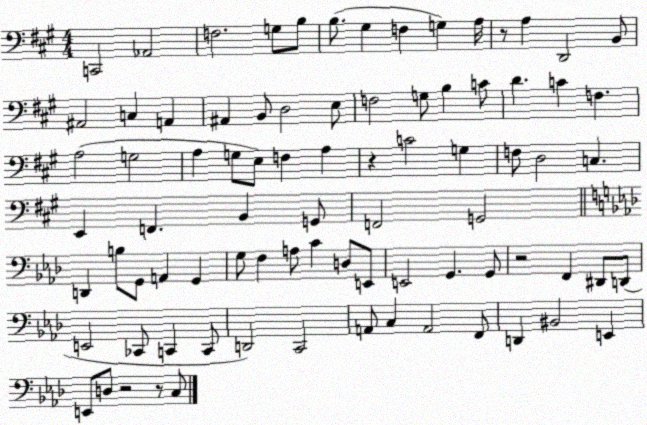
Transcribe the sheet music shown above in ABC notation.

X:1
T:
M:4/4
L:1/8
K:A clef=bass
=C,,4 _A,,4 | =F,6 =G, B, | (B,3/2 G,2 =F,2 =G,2) A,/2 | z A,2 D,,4 B,, |
^A,,4 =C,2 =A,,2 | ^A,,2 B,, D,4 E, | =F,4 =G, B,2 =C | D3 =C2 =F,3 |
(A,4 =G,4 | A,2 =G, E,) =F,2 A,2 | z2 =C4 =G,2 | =F, D,4 =C,3 |
E,,2 =F,,3 B,,2 =G,, | =F,,4 =G,,4 ||
K:Ab clef=bass
=D,,2 =B, G,, =A,,2 G,,2 | G, F,2 =A, C2 =D, =E,, | =E,,4 G,,3 G,, | z4 F,,2 ^D,, (=D,, |
=E,,4 _C,, =C,,2 =C,, | =D,,4) C,,4 | =A,, C,2 =A,,4 F,, | =D,,2 ^B,,4 =E,,2 |
=E,, =D, z4 z C, |]